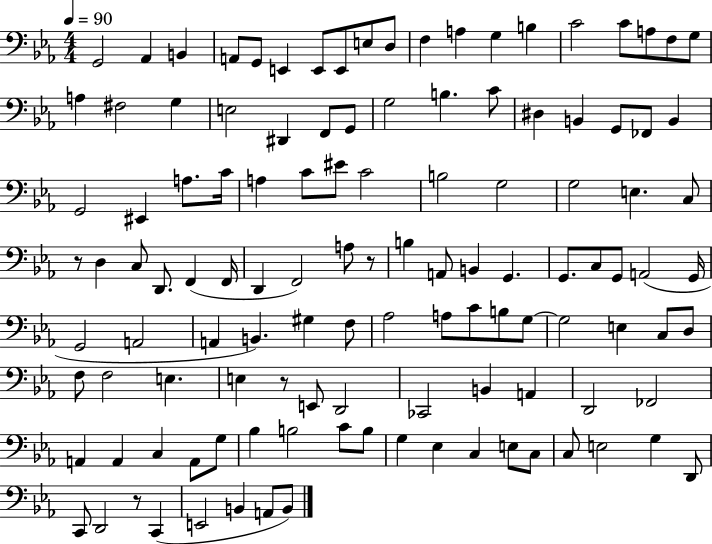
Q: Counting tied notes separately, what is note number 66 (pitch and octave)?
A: A2